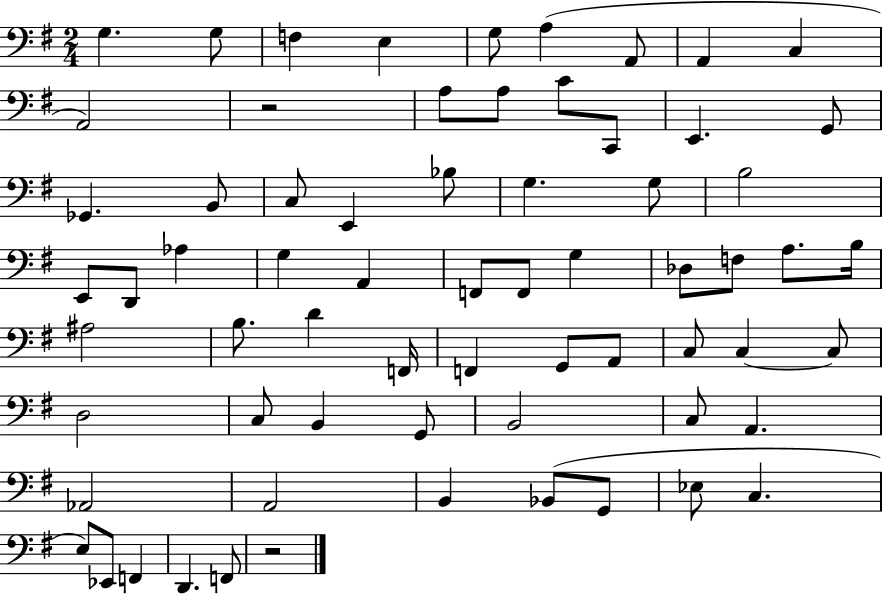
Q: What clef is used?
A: bass